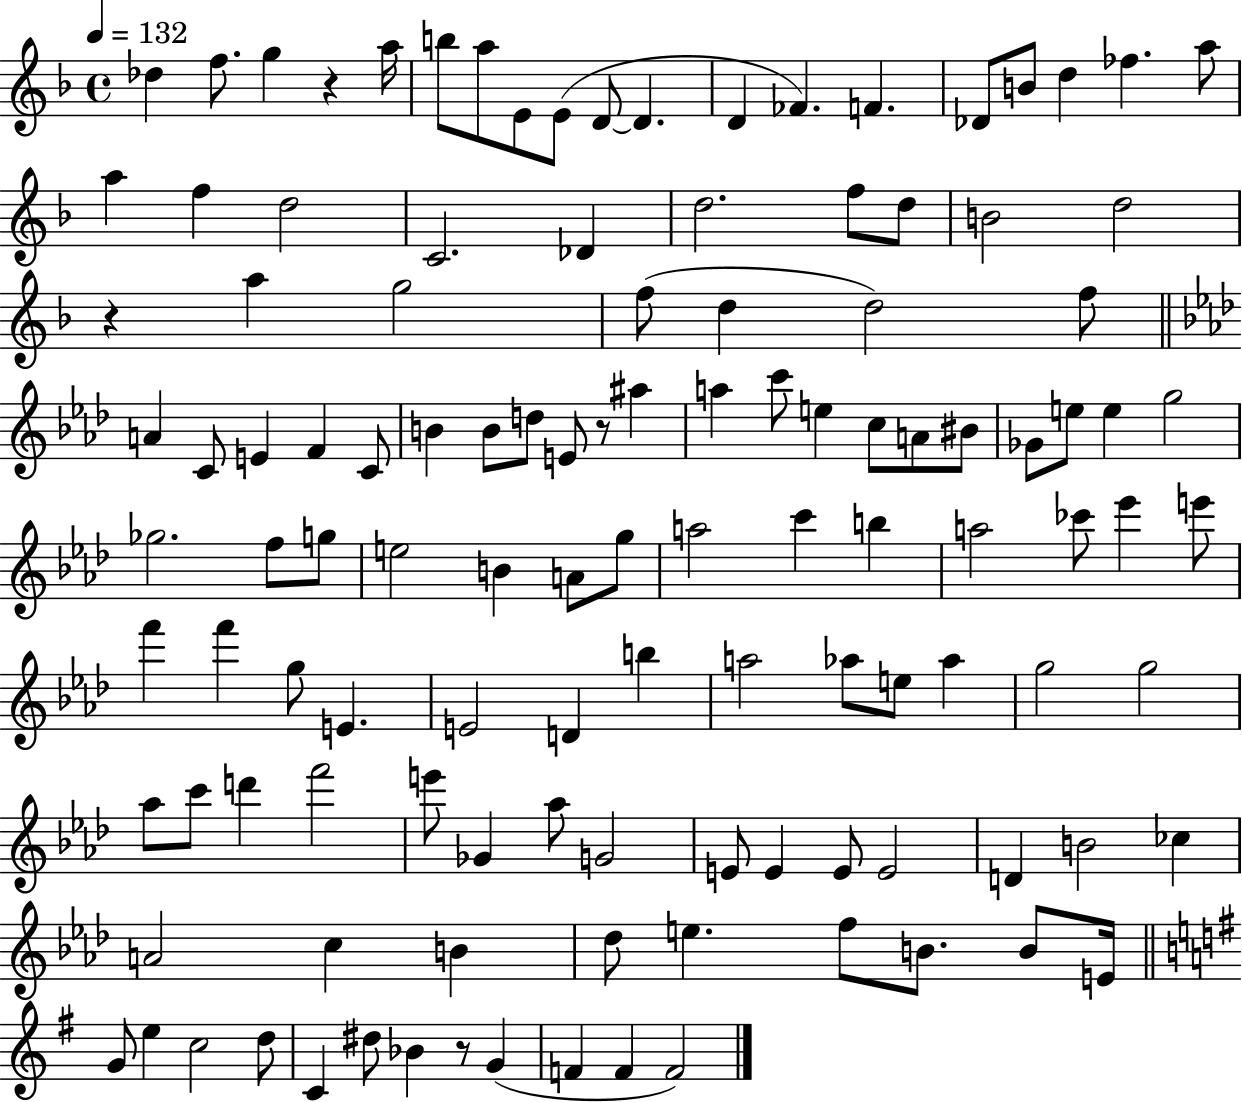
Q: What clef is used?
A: treble